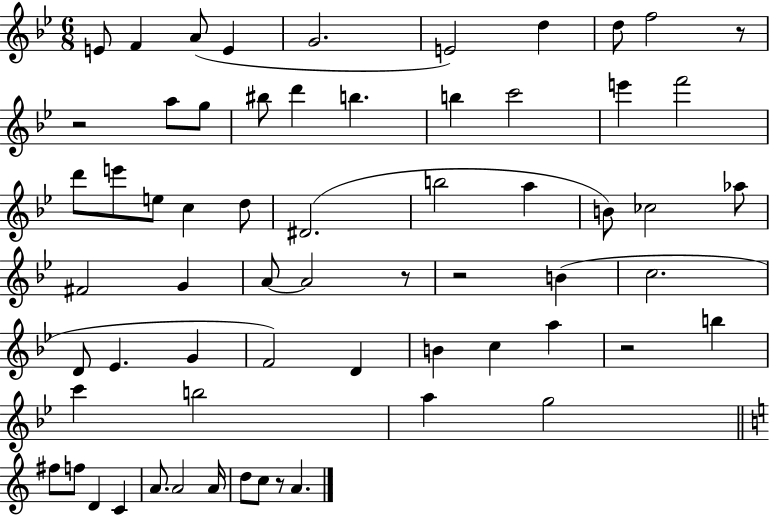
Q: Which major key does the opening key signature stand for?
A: Bb major